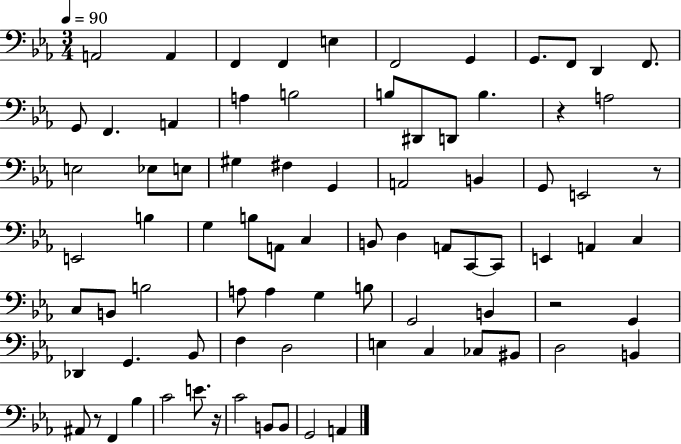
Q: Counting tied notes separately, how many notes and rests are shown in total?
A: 81